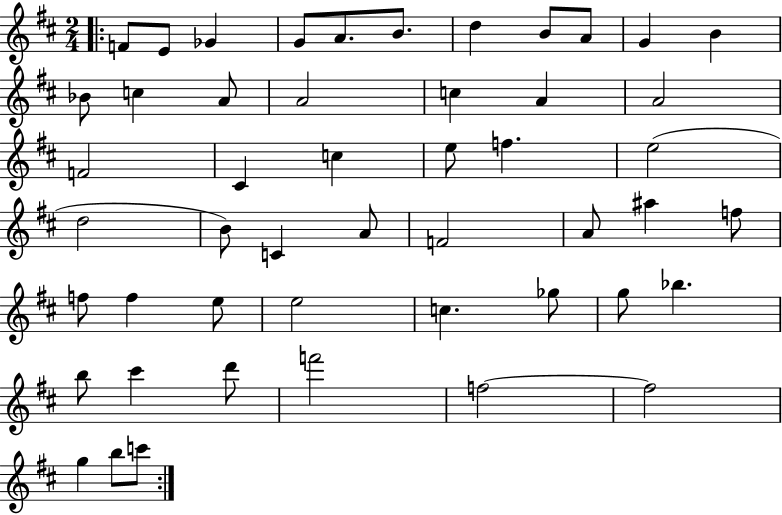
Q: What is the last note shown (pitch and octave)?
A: C6